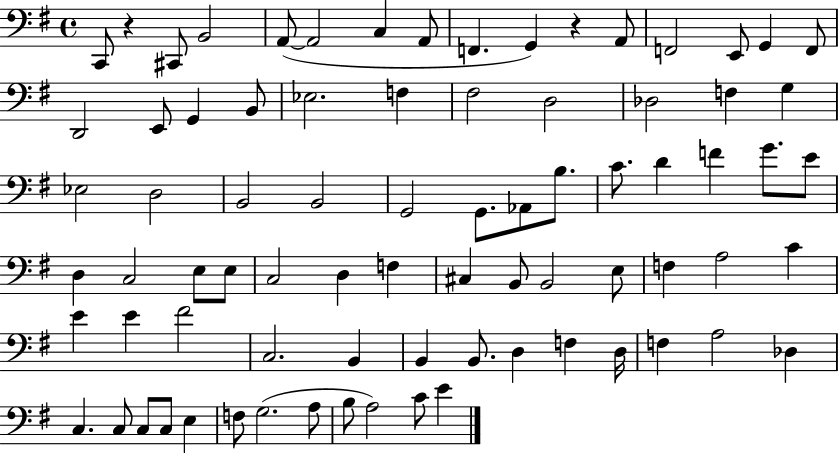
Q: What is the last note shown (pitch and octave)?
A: E4